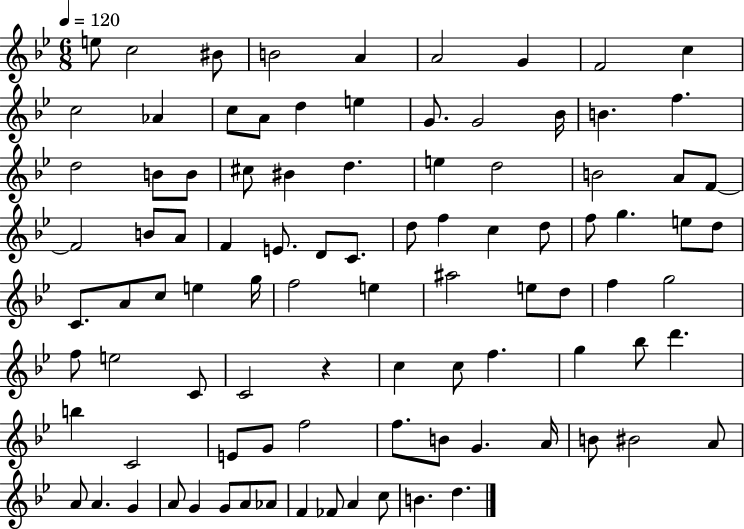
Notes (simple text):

E5/e C5/h B#4/e B4/h A4/q A4/h G4/q F4/h C5/q C5/h Ab4/q C5/e A4/e D5/q E5/q G4/e. G4/h Bb4/s B4/q. F5/q. D5/h B4/e B4/e C#5/e B#4/q D5/q. E5/q D5/h B4/h A4/e F4/e F4/h B4/e A4/e F4/q E4/e. D4/e C4/e. D5/e F5/q C5/q D5/e F5/e G5/q. E5/e D5/e C4/e. A4/e C5/e E5/q G5/s F5/h E5/q A#5/h E5/e D5/e F5/q G5/h F5/e E5/h C4/e C4/h R/q C5/q C5/e F5/q. G5/q Bb5/e D6/q. B5/q C4/h E4/e G4/e F5/h F5/e. B4/e G4/q. A4/s B4/e B#4/h A4/e A4/e A4/q. G4/q A4/e G4/q G4/e A4/e Ab4/e F4/q Fb4/e A4/q C5/e B4/q. D5/q.